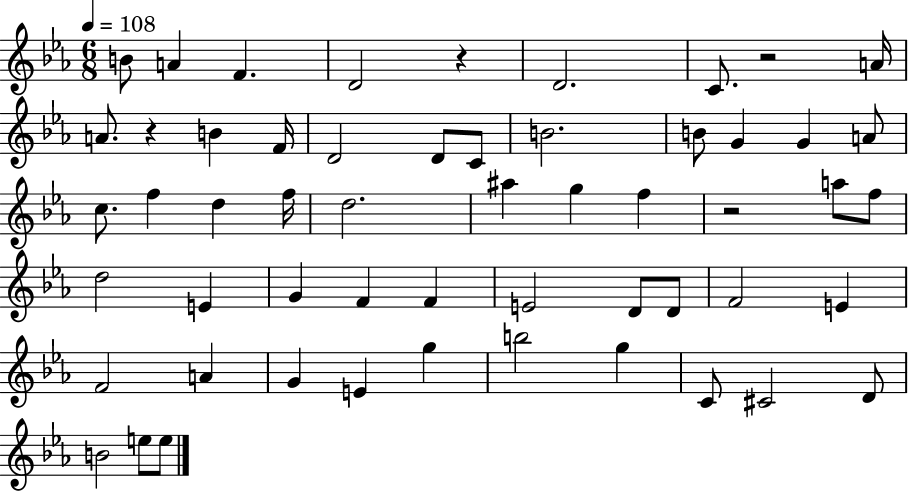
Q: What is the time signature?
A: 6/8